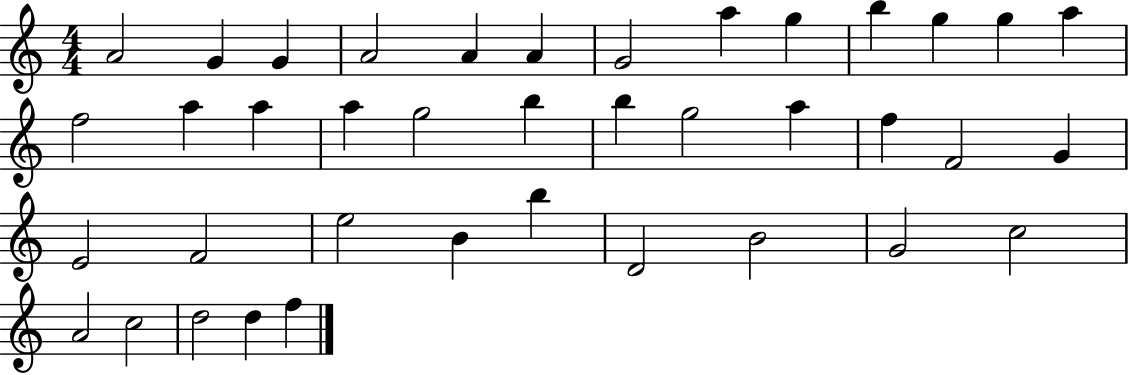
{
  \clef treble
  \numericTimeSignature
  \time 4/4
  \key c \major
  a'2 g'4 g'4 | a'2 a'4 a'4 | g'2 a''4 g''4 | b''4 g''4 g''4 a''4 | \break f''2 a''4 a''4 | a''4 g''2 b''4 | b''4 g''2 a''4 | f''4 f'2 g'4 | \break e'2 f'2 | e''2 b'4 b''4 | d'2 b'2 | g'2 c''2 | \break a'2 c''2 | d''2 d''4 f''4 | \bar "|."
}